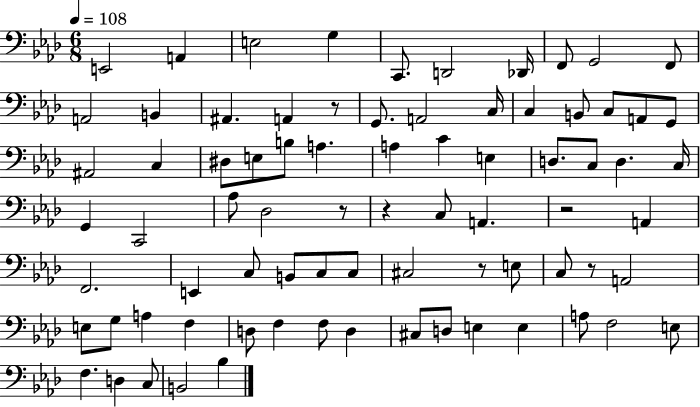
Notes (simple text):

E2/h A2/q E3/h G3/q C2/e. D2/h Db2/s F2/e G2/h F2/e A2/h B2/q A#2/q. A2/q R/e G2/e. A2/h C3/s C3/q B2/e C3/e A2/e G2/e A#2/h C3/q D#3/e E3/e B3/e A3/q. A3/q C4/q E3/q D3/e. C3/e D3/q. C3/s G2/q C2/h Ab3/e Db3/h R/e R/q C3/e A2/q. R/h A2/q F2/h. E2/q C3/e B2/e C3/e C3/e C#3/h R/e E3/e C3/e R/e A2/h E3/e G3/e A3/q F3/q D3/e F3/q F3/e D3/q C#3/e D3/e E3/q E3/q A3/e F3/h E3/e F3/q. D3/q C3/e B2/h Bb3/q